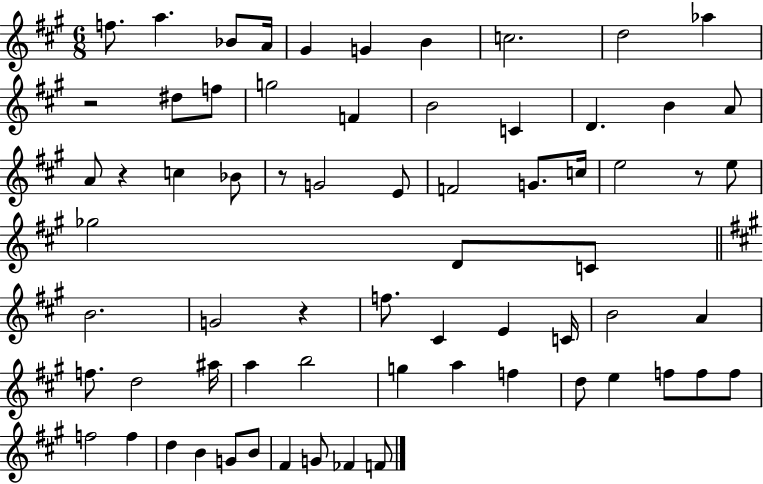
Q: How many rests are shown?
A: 5